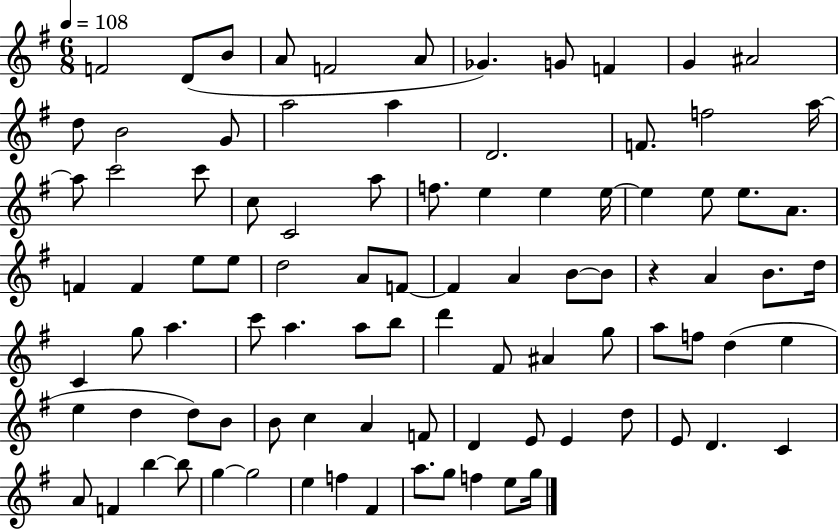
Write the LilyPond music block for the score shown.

{
  \clef treble
  \numericTimeSignature
  \time 6/8
  \key g \major
  \tempo 4 = 108
  f'2 d'8( b'8 | a'8 f'2 a'8 | ges'4.) g'8 f'4 | g'4 ais'2 | \break d''8 b'2 g'8 | a''2 a''4 | d'2. | f'8. f''2 a''16~ | \break a''8 c'''2 c'''8 | c''8 c'2 a''8 | f''8. e''4 e''4 e''16~ | e''4 e''8 e''8. a'8. | \break f'4 f'4 e''8 e''8 | d''2 a'8 f'8~ | f'4 a'4 b'8~ b'8 | r4 a'4 b'8. d''16 | \break c'4 g''8 a''4. | c'''8 a''4. a''8 b''8 | d'''4 fis'8 ais'4 g''8 | a''8 f''8 d''4( e''4 | \break e''4 d''4 d''8) b'8 | b'8 c''4 a'4 f'8 | d'4 e'8 e'4 d''8 | e'8 d'4. c'4 | \break a'8 f'4 b''4~ b''8 | g''4~ g''2 | e''4 f''4 fis'4 | a''8. g''8 f''4 e''8 g''16 | \break \bar "|."
}